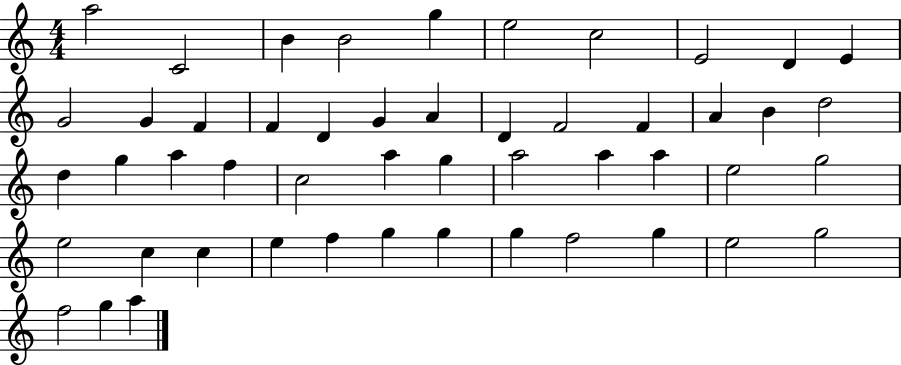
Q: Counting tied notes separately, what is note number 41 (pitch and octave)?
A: G5